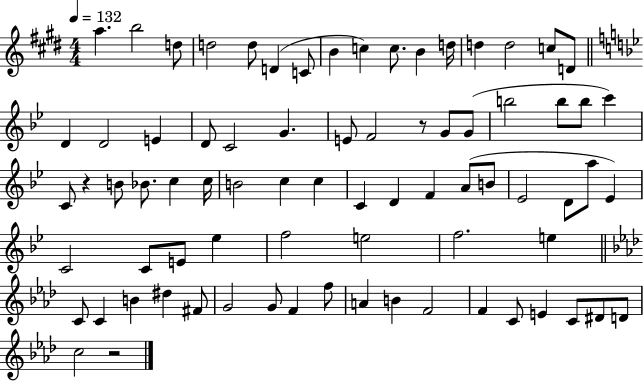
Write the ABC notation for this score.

X:1
T:
M:4/4
L:1/8
Q:1/4=132
K:E
a3 b4 =d | =d4 =d (=D2 =C | B2 =c2) =c3/2 B2 =d/2 | =d2 =d4 =c =D ||
K:Gm
D2 D4 =E2 | D C4 G3 | =E F4 z G (G | =b4 =b =b c'2) |
C z2 =B _B3/2 c2 c/2 | =B4 c2 c2 | C2 D2 F2 (A =B | E4 D a E2) |
C4 C =E _e2 | f4 =e4 | f6 =e2 ||
K:Ab
C C2 =B2 ^d2 ^F | G4 G F2 f | =A2 =B2 F4 | F2 C =E2 C ^D =D |
c4 z4 |]